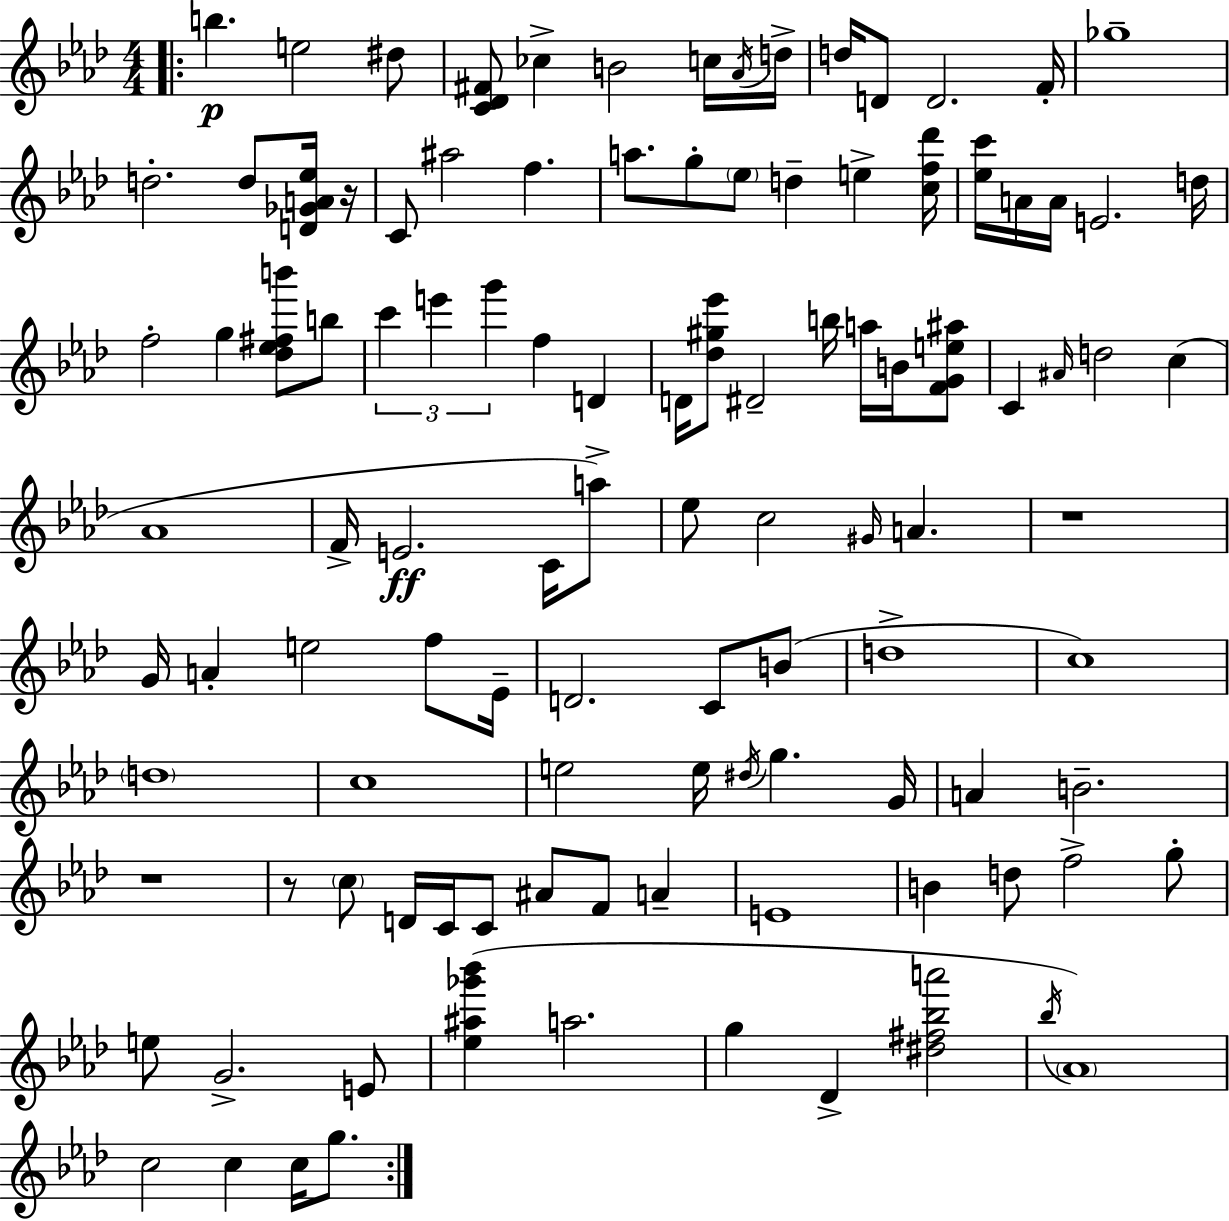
B5/q. E5/h D#5/e [C4,Db4,F#4]/e Cb5/q B4/h C5/s {Ab4/s} D5/s D5/s D4/e D4/h. F4/s Gb5/w D5/h. D5/e [D4,Gb4,A4,Eb5]/s R/s C4/e A#5/h F5/q. A5/e. G5/e Eb5/e D5/q E5/q [C5,F5,Db6]/s [Eb5,C6]/s A4/s A4/s E4/h. D5/s F5/h G5/q [Db5,Eb5,F#5,B6]/e B5/e 3(C6/q E6/q G6/q) F5/q D4/q D4/s [Db5,G#5,Eb6]/e D#4/h B5/s A5/s B4/s [F4,G4,E5,A#5]/e C4/q {A#4/s} D5/h C5/q Ab4/w F4/s E4/h. C4/s A5/e Eb5/e C5/h {G#4/s} A4/q. R/w G4/s A4/q E5/h F5/e Eb4/s D4/h. C4/e B4/e D5/w C5/w D5/w C5/w E5/h E5/s {D#5/s} G5/q. G4/s A4/q B4/h. R/w R/e C5/e D4/s C4/s C4/e A#4/e F4/e A4/q E4/w B4/q D5/e F5/h G5/e E5/e G4/h. E4/e [Eb5,A#5,Gb6,Bb6]/q A5/h. G5/q Db4/q [D#5,F#5,Bb5,A6]/h {Bb5/s} Ab4/w C5/h C5/q C5/s G5/e.